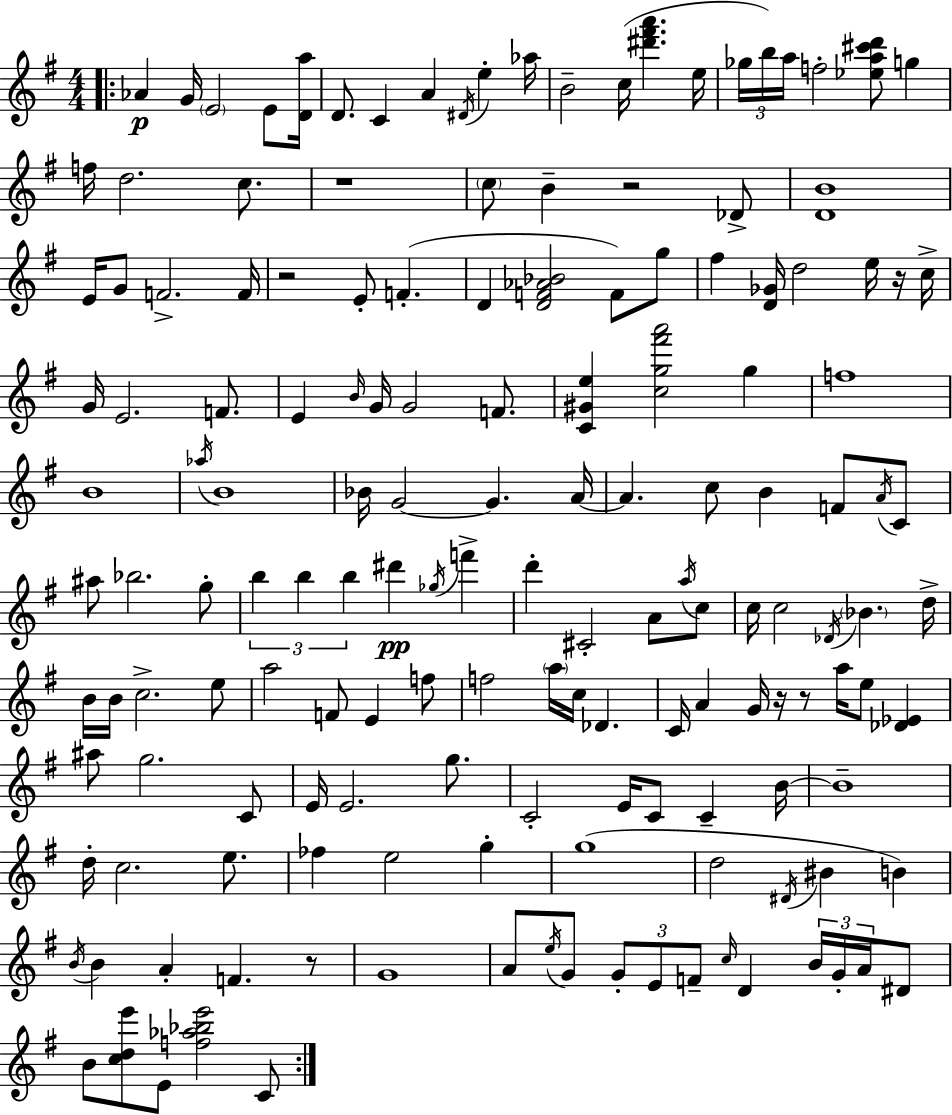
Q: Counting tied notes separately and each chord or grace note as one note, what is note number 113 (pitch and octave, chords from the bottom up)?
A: E4